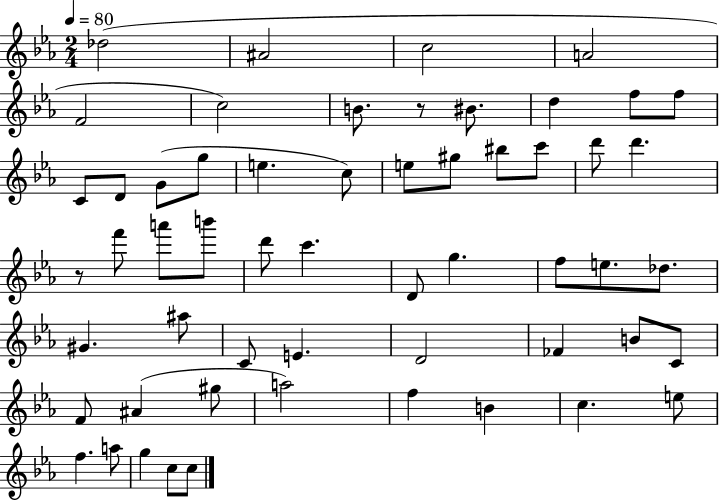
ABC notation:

X:1
T:
M:2/4
L:1/8
Q:1/4=80
K:Eb
(_d4 | ^A4 | c4 | =A4 |
F4 | c4) | =B3/2 z ^B3/2 | d2 f f |
C D (G g | =e3 c) | =e ^g ^b c' | d' d'3 |
z f' =a' =b' | d' c'3 | D g3 | f =e3/2 _d3/2 |
^G3 ^a | C =E3 | D4 | _F2 =B C |
F (^A2 ^g | =a4) | f2 =B2 | c3 =e |
f3 =a | g2 c c |]